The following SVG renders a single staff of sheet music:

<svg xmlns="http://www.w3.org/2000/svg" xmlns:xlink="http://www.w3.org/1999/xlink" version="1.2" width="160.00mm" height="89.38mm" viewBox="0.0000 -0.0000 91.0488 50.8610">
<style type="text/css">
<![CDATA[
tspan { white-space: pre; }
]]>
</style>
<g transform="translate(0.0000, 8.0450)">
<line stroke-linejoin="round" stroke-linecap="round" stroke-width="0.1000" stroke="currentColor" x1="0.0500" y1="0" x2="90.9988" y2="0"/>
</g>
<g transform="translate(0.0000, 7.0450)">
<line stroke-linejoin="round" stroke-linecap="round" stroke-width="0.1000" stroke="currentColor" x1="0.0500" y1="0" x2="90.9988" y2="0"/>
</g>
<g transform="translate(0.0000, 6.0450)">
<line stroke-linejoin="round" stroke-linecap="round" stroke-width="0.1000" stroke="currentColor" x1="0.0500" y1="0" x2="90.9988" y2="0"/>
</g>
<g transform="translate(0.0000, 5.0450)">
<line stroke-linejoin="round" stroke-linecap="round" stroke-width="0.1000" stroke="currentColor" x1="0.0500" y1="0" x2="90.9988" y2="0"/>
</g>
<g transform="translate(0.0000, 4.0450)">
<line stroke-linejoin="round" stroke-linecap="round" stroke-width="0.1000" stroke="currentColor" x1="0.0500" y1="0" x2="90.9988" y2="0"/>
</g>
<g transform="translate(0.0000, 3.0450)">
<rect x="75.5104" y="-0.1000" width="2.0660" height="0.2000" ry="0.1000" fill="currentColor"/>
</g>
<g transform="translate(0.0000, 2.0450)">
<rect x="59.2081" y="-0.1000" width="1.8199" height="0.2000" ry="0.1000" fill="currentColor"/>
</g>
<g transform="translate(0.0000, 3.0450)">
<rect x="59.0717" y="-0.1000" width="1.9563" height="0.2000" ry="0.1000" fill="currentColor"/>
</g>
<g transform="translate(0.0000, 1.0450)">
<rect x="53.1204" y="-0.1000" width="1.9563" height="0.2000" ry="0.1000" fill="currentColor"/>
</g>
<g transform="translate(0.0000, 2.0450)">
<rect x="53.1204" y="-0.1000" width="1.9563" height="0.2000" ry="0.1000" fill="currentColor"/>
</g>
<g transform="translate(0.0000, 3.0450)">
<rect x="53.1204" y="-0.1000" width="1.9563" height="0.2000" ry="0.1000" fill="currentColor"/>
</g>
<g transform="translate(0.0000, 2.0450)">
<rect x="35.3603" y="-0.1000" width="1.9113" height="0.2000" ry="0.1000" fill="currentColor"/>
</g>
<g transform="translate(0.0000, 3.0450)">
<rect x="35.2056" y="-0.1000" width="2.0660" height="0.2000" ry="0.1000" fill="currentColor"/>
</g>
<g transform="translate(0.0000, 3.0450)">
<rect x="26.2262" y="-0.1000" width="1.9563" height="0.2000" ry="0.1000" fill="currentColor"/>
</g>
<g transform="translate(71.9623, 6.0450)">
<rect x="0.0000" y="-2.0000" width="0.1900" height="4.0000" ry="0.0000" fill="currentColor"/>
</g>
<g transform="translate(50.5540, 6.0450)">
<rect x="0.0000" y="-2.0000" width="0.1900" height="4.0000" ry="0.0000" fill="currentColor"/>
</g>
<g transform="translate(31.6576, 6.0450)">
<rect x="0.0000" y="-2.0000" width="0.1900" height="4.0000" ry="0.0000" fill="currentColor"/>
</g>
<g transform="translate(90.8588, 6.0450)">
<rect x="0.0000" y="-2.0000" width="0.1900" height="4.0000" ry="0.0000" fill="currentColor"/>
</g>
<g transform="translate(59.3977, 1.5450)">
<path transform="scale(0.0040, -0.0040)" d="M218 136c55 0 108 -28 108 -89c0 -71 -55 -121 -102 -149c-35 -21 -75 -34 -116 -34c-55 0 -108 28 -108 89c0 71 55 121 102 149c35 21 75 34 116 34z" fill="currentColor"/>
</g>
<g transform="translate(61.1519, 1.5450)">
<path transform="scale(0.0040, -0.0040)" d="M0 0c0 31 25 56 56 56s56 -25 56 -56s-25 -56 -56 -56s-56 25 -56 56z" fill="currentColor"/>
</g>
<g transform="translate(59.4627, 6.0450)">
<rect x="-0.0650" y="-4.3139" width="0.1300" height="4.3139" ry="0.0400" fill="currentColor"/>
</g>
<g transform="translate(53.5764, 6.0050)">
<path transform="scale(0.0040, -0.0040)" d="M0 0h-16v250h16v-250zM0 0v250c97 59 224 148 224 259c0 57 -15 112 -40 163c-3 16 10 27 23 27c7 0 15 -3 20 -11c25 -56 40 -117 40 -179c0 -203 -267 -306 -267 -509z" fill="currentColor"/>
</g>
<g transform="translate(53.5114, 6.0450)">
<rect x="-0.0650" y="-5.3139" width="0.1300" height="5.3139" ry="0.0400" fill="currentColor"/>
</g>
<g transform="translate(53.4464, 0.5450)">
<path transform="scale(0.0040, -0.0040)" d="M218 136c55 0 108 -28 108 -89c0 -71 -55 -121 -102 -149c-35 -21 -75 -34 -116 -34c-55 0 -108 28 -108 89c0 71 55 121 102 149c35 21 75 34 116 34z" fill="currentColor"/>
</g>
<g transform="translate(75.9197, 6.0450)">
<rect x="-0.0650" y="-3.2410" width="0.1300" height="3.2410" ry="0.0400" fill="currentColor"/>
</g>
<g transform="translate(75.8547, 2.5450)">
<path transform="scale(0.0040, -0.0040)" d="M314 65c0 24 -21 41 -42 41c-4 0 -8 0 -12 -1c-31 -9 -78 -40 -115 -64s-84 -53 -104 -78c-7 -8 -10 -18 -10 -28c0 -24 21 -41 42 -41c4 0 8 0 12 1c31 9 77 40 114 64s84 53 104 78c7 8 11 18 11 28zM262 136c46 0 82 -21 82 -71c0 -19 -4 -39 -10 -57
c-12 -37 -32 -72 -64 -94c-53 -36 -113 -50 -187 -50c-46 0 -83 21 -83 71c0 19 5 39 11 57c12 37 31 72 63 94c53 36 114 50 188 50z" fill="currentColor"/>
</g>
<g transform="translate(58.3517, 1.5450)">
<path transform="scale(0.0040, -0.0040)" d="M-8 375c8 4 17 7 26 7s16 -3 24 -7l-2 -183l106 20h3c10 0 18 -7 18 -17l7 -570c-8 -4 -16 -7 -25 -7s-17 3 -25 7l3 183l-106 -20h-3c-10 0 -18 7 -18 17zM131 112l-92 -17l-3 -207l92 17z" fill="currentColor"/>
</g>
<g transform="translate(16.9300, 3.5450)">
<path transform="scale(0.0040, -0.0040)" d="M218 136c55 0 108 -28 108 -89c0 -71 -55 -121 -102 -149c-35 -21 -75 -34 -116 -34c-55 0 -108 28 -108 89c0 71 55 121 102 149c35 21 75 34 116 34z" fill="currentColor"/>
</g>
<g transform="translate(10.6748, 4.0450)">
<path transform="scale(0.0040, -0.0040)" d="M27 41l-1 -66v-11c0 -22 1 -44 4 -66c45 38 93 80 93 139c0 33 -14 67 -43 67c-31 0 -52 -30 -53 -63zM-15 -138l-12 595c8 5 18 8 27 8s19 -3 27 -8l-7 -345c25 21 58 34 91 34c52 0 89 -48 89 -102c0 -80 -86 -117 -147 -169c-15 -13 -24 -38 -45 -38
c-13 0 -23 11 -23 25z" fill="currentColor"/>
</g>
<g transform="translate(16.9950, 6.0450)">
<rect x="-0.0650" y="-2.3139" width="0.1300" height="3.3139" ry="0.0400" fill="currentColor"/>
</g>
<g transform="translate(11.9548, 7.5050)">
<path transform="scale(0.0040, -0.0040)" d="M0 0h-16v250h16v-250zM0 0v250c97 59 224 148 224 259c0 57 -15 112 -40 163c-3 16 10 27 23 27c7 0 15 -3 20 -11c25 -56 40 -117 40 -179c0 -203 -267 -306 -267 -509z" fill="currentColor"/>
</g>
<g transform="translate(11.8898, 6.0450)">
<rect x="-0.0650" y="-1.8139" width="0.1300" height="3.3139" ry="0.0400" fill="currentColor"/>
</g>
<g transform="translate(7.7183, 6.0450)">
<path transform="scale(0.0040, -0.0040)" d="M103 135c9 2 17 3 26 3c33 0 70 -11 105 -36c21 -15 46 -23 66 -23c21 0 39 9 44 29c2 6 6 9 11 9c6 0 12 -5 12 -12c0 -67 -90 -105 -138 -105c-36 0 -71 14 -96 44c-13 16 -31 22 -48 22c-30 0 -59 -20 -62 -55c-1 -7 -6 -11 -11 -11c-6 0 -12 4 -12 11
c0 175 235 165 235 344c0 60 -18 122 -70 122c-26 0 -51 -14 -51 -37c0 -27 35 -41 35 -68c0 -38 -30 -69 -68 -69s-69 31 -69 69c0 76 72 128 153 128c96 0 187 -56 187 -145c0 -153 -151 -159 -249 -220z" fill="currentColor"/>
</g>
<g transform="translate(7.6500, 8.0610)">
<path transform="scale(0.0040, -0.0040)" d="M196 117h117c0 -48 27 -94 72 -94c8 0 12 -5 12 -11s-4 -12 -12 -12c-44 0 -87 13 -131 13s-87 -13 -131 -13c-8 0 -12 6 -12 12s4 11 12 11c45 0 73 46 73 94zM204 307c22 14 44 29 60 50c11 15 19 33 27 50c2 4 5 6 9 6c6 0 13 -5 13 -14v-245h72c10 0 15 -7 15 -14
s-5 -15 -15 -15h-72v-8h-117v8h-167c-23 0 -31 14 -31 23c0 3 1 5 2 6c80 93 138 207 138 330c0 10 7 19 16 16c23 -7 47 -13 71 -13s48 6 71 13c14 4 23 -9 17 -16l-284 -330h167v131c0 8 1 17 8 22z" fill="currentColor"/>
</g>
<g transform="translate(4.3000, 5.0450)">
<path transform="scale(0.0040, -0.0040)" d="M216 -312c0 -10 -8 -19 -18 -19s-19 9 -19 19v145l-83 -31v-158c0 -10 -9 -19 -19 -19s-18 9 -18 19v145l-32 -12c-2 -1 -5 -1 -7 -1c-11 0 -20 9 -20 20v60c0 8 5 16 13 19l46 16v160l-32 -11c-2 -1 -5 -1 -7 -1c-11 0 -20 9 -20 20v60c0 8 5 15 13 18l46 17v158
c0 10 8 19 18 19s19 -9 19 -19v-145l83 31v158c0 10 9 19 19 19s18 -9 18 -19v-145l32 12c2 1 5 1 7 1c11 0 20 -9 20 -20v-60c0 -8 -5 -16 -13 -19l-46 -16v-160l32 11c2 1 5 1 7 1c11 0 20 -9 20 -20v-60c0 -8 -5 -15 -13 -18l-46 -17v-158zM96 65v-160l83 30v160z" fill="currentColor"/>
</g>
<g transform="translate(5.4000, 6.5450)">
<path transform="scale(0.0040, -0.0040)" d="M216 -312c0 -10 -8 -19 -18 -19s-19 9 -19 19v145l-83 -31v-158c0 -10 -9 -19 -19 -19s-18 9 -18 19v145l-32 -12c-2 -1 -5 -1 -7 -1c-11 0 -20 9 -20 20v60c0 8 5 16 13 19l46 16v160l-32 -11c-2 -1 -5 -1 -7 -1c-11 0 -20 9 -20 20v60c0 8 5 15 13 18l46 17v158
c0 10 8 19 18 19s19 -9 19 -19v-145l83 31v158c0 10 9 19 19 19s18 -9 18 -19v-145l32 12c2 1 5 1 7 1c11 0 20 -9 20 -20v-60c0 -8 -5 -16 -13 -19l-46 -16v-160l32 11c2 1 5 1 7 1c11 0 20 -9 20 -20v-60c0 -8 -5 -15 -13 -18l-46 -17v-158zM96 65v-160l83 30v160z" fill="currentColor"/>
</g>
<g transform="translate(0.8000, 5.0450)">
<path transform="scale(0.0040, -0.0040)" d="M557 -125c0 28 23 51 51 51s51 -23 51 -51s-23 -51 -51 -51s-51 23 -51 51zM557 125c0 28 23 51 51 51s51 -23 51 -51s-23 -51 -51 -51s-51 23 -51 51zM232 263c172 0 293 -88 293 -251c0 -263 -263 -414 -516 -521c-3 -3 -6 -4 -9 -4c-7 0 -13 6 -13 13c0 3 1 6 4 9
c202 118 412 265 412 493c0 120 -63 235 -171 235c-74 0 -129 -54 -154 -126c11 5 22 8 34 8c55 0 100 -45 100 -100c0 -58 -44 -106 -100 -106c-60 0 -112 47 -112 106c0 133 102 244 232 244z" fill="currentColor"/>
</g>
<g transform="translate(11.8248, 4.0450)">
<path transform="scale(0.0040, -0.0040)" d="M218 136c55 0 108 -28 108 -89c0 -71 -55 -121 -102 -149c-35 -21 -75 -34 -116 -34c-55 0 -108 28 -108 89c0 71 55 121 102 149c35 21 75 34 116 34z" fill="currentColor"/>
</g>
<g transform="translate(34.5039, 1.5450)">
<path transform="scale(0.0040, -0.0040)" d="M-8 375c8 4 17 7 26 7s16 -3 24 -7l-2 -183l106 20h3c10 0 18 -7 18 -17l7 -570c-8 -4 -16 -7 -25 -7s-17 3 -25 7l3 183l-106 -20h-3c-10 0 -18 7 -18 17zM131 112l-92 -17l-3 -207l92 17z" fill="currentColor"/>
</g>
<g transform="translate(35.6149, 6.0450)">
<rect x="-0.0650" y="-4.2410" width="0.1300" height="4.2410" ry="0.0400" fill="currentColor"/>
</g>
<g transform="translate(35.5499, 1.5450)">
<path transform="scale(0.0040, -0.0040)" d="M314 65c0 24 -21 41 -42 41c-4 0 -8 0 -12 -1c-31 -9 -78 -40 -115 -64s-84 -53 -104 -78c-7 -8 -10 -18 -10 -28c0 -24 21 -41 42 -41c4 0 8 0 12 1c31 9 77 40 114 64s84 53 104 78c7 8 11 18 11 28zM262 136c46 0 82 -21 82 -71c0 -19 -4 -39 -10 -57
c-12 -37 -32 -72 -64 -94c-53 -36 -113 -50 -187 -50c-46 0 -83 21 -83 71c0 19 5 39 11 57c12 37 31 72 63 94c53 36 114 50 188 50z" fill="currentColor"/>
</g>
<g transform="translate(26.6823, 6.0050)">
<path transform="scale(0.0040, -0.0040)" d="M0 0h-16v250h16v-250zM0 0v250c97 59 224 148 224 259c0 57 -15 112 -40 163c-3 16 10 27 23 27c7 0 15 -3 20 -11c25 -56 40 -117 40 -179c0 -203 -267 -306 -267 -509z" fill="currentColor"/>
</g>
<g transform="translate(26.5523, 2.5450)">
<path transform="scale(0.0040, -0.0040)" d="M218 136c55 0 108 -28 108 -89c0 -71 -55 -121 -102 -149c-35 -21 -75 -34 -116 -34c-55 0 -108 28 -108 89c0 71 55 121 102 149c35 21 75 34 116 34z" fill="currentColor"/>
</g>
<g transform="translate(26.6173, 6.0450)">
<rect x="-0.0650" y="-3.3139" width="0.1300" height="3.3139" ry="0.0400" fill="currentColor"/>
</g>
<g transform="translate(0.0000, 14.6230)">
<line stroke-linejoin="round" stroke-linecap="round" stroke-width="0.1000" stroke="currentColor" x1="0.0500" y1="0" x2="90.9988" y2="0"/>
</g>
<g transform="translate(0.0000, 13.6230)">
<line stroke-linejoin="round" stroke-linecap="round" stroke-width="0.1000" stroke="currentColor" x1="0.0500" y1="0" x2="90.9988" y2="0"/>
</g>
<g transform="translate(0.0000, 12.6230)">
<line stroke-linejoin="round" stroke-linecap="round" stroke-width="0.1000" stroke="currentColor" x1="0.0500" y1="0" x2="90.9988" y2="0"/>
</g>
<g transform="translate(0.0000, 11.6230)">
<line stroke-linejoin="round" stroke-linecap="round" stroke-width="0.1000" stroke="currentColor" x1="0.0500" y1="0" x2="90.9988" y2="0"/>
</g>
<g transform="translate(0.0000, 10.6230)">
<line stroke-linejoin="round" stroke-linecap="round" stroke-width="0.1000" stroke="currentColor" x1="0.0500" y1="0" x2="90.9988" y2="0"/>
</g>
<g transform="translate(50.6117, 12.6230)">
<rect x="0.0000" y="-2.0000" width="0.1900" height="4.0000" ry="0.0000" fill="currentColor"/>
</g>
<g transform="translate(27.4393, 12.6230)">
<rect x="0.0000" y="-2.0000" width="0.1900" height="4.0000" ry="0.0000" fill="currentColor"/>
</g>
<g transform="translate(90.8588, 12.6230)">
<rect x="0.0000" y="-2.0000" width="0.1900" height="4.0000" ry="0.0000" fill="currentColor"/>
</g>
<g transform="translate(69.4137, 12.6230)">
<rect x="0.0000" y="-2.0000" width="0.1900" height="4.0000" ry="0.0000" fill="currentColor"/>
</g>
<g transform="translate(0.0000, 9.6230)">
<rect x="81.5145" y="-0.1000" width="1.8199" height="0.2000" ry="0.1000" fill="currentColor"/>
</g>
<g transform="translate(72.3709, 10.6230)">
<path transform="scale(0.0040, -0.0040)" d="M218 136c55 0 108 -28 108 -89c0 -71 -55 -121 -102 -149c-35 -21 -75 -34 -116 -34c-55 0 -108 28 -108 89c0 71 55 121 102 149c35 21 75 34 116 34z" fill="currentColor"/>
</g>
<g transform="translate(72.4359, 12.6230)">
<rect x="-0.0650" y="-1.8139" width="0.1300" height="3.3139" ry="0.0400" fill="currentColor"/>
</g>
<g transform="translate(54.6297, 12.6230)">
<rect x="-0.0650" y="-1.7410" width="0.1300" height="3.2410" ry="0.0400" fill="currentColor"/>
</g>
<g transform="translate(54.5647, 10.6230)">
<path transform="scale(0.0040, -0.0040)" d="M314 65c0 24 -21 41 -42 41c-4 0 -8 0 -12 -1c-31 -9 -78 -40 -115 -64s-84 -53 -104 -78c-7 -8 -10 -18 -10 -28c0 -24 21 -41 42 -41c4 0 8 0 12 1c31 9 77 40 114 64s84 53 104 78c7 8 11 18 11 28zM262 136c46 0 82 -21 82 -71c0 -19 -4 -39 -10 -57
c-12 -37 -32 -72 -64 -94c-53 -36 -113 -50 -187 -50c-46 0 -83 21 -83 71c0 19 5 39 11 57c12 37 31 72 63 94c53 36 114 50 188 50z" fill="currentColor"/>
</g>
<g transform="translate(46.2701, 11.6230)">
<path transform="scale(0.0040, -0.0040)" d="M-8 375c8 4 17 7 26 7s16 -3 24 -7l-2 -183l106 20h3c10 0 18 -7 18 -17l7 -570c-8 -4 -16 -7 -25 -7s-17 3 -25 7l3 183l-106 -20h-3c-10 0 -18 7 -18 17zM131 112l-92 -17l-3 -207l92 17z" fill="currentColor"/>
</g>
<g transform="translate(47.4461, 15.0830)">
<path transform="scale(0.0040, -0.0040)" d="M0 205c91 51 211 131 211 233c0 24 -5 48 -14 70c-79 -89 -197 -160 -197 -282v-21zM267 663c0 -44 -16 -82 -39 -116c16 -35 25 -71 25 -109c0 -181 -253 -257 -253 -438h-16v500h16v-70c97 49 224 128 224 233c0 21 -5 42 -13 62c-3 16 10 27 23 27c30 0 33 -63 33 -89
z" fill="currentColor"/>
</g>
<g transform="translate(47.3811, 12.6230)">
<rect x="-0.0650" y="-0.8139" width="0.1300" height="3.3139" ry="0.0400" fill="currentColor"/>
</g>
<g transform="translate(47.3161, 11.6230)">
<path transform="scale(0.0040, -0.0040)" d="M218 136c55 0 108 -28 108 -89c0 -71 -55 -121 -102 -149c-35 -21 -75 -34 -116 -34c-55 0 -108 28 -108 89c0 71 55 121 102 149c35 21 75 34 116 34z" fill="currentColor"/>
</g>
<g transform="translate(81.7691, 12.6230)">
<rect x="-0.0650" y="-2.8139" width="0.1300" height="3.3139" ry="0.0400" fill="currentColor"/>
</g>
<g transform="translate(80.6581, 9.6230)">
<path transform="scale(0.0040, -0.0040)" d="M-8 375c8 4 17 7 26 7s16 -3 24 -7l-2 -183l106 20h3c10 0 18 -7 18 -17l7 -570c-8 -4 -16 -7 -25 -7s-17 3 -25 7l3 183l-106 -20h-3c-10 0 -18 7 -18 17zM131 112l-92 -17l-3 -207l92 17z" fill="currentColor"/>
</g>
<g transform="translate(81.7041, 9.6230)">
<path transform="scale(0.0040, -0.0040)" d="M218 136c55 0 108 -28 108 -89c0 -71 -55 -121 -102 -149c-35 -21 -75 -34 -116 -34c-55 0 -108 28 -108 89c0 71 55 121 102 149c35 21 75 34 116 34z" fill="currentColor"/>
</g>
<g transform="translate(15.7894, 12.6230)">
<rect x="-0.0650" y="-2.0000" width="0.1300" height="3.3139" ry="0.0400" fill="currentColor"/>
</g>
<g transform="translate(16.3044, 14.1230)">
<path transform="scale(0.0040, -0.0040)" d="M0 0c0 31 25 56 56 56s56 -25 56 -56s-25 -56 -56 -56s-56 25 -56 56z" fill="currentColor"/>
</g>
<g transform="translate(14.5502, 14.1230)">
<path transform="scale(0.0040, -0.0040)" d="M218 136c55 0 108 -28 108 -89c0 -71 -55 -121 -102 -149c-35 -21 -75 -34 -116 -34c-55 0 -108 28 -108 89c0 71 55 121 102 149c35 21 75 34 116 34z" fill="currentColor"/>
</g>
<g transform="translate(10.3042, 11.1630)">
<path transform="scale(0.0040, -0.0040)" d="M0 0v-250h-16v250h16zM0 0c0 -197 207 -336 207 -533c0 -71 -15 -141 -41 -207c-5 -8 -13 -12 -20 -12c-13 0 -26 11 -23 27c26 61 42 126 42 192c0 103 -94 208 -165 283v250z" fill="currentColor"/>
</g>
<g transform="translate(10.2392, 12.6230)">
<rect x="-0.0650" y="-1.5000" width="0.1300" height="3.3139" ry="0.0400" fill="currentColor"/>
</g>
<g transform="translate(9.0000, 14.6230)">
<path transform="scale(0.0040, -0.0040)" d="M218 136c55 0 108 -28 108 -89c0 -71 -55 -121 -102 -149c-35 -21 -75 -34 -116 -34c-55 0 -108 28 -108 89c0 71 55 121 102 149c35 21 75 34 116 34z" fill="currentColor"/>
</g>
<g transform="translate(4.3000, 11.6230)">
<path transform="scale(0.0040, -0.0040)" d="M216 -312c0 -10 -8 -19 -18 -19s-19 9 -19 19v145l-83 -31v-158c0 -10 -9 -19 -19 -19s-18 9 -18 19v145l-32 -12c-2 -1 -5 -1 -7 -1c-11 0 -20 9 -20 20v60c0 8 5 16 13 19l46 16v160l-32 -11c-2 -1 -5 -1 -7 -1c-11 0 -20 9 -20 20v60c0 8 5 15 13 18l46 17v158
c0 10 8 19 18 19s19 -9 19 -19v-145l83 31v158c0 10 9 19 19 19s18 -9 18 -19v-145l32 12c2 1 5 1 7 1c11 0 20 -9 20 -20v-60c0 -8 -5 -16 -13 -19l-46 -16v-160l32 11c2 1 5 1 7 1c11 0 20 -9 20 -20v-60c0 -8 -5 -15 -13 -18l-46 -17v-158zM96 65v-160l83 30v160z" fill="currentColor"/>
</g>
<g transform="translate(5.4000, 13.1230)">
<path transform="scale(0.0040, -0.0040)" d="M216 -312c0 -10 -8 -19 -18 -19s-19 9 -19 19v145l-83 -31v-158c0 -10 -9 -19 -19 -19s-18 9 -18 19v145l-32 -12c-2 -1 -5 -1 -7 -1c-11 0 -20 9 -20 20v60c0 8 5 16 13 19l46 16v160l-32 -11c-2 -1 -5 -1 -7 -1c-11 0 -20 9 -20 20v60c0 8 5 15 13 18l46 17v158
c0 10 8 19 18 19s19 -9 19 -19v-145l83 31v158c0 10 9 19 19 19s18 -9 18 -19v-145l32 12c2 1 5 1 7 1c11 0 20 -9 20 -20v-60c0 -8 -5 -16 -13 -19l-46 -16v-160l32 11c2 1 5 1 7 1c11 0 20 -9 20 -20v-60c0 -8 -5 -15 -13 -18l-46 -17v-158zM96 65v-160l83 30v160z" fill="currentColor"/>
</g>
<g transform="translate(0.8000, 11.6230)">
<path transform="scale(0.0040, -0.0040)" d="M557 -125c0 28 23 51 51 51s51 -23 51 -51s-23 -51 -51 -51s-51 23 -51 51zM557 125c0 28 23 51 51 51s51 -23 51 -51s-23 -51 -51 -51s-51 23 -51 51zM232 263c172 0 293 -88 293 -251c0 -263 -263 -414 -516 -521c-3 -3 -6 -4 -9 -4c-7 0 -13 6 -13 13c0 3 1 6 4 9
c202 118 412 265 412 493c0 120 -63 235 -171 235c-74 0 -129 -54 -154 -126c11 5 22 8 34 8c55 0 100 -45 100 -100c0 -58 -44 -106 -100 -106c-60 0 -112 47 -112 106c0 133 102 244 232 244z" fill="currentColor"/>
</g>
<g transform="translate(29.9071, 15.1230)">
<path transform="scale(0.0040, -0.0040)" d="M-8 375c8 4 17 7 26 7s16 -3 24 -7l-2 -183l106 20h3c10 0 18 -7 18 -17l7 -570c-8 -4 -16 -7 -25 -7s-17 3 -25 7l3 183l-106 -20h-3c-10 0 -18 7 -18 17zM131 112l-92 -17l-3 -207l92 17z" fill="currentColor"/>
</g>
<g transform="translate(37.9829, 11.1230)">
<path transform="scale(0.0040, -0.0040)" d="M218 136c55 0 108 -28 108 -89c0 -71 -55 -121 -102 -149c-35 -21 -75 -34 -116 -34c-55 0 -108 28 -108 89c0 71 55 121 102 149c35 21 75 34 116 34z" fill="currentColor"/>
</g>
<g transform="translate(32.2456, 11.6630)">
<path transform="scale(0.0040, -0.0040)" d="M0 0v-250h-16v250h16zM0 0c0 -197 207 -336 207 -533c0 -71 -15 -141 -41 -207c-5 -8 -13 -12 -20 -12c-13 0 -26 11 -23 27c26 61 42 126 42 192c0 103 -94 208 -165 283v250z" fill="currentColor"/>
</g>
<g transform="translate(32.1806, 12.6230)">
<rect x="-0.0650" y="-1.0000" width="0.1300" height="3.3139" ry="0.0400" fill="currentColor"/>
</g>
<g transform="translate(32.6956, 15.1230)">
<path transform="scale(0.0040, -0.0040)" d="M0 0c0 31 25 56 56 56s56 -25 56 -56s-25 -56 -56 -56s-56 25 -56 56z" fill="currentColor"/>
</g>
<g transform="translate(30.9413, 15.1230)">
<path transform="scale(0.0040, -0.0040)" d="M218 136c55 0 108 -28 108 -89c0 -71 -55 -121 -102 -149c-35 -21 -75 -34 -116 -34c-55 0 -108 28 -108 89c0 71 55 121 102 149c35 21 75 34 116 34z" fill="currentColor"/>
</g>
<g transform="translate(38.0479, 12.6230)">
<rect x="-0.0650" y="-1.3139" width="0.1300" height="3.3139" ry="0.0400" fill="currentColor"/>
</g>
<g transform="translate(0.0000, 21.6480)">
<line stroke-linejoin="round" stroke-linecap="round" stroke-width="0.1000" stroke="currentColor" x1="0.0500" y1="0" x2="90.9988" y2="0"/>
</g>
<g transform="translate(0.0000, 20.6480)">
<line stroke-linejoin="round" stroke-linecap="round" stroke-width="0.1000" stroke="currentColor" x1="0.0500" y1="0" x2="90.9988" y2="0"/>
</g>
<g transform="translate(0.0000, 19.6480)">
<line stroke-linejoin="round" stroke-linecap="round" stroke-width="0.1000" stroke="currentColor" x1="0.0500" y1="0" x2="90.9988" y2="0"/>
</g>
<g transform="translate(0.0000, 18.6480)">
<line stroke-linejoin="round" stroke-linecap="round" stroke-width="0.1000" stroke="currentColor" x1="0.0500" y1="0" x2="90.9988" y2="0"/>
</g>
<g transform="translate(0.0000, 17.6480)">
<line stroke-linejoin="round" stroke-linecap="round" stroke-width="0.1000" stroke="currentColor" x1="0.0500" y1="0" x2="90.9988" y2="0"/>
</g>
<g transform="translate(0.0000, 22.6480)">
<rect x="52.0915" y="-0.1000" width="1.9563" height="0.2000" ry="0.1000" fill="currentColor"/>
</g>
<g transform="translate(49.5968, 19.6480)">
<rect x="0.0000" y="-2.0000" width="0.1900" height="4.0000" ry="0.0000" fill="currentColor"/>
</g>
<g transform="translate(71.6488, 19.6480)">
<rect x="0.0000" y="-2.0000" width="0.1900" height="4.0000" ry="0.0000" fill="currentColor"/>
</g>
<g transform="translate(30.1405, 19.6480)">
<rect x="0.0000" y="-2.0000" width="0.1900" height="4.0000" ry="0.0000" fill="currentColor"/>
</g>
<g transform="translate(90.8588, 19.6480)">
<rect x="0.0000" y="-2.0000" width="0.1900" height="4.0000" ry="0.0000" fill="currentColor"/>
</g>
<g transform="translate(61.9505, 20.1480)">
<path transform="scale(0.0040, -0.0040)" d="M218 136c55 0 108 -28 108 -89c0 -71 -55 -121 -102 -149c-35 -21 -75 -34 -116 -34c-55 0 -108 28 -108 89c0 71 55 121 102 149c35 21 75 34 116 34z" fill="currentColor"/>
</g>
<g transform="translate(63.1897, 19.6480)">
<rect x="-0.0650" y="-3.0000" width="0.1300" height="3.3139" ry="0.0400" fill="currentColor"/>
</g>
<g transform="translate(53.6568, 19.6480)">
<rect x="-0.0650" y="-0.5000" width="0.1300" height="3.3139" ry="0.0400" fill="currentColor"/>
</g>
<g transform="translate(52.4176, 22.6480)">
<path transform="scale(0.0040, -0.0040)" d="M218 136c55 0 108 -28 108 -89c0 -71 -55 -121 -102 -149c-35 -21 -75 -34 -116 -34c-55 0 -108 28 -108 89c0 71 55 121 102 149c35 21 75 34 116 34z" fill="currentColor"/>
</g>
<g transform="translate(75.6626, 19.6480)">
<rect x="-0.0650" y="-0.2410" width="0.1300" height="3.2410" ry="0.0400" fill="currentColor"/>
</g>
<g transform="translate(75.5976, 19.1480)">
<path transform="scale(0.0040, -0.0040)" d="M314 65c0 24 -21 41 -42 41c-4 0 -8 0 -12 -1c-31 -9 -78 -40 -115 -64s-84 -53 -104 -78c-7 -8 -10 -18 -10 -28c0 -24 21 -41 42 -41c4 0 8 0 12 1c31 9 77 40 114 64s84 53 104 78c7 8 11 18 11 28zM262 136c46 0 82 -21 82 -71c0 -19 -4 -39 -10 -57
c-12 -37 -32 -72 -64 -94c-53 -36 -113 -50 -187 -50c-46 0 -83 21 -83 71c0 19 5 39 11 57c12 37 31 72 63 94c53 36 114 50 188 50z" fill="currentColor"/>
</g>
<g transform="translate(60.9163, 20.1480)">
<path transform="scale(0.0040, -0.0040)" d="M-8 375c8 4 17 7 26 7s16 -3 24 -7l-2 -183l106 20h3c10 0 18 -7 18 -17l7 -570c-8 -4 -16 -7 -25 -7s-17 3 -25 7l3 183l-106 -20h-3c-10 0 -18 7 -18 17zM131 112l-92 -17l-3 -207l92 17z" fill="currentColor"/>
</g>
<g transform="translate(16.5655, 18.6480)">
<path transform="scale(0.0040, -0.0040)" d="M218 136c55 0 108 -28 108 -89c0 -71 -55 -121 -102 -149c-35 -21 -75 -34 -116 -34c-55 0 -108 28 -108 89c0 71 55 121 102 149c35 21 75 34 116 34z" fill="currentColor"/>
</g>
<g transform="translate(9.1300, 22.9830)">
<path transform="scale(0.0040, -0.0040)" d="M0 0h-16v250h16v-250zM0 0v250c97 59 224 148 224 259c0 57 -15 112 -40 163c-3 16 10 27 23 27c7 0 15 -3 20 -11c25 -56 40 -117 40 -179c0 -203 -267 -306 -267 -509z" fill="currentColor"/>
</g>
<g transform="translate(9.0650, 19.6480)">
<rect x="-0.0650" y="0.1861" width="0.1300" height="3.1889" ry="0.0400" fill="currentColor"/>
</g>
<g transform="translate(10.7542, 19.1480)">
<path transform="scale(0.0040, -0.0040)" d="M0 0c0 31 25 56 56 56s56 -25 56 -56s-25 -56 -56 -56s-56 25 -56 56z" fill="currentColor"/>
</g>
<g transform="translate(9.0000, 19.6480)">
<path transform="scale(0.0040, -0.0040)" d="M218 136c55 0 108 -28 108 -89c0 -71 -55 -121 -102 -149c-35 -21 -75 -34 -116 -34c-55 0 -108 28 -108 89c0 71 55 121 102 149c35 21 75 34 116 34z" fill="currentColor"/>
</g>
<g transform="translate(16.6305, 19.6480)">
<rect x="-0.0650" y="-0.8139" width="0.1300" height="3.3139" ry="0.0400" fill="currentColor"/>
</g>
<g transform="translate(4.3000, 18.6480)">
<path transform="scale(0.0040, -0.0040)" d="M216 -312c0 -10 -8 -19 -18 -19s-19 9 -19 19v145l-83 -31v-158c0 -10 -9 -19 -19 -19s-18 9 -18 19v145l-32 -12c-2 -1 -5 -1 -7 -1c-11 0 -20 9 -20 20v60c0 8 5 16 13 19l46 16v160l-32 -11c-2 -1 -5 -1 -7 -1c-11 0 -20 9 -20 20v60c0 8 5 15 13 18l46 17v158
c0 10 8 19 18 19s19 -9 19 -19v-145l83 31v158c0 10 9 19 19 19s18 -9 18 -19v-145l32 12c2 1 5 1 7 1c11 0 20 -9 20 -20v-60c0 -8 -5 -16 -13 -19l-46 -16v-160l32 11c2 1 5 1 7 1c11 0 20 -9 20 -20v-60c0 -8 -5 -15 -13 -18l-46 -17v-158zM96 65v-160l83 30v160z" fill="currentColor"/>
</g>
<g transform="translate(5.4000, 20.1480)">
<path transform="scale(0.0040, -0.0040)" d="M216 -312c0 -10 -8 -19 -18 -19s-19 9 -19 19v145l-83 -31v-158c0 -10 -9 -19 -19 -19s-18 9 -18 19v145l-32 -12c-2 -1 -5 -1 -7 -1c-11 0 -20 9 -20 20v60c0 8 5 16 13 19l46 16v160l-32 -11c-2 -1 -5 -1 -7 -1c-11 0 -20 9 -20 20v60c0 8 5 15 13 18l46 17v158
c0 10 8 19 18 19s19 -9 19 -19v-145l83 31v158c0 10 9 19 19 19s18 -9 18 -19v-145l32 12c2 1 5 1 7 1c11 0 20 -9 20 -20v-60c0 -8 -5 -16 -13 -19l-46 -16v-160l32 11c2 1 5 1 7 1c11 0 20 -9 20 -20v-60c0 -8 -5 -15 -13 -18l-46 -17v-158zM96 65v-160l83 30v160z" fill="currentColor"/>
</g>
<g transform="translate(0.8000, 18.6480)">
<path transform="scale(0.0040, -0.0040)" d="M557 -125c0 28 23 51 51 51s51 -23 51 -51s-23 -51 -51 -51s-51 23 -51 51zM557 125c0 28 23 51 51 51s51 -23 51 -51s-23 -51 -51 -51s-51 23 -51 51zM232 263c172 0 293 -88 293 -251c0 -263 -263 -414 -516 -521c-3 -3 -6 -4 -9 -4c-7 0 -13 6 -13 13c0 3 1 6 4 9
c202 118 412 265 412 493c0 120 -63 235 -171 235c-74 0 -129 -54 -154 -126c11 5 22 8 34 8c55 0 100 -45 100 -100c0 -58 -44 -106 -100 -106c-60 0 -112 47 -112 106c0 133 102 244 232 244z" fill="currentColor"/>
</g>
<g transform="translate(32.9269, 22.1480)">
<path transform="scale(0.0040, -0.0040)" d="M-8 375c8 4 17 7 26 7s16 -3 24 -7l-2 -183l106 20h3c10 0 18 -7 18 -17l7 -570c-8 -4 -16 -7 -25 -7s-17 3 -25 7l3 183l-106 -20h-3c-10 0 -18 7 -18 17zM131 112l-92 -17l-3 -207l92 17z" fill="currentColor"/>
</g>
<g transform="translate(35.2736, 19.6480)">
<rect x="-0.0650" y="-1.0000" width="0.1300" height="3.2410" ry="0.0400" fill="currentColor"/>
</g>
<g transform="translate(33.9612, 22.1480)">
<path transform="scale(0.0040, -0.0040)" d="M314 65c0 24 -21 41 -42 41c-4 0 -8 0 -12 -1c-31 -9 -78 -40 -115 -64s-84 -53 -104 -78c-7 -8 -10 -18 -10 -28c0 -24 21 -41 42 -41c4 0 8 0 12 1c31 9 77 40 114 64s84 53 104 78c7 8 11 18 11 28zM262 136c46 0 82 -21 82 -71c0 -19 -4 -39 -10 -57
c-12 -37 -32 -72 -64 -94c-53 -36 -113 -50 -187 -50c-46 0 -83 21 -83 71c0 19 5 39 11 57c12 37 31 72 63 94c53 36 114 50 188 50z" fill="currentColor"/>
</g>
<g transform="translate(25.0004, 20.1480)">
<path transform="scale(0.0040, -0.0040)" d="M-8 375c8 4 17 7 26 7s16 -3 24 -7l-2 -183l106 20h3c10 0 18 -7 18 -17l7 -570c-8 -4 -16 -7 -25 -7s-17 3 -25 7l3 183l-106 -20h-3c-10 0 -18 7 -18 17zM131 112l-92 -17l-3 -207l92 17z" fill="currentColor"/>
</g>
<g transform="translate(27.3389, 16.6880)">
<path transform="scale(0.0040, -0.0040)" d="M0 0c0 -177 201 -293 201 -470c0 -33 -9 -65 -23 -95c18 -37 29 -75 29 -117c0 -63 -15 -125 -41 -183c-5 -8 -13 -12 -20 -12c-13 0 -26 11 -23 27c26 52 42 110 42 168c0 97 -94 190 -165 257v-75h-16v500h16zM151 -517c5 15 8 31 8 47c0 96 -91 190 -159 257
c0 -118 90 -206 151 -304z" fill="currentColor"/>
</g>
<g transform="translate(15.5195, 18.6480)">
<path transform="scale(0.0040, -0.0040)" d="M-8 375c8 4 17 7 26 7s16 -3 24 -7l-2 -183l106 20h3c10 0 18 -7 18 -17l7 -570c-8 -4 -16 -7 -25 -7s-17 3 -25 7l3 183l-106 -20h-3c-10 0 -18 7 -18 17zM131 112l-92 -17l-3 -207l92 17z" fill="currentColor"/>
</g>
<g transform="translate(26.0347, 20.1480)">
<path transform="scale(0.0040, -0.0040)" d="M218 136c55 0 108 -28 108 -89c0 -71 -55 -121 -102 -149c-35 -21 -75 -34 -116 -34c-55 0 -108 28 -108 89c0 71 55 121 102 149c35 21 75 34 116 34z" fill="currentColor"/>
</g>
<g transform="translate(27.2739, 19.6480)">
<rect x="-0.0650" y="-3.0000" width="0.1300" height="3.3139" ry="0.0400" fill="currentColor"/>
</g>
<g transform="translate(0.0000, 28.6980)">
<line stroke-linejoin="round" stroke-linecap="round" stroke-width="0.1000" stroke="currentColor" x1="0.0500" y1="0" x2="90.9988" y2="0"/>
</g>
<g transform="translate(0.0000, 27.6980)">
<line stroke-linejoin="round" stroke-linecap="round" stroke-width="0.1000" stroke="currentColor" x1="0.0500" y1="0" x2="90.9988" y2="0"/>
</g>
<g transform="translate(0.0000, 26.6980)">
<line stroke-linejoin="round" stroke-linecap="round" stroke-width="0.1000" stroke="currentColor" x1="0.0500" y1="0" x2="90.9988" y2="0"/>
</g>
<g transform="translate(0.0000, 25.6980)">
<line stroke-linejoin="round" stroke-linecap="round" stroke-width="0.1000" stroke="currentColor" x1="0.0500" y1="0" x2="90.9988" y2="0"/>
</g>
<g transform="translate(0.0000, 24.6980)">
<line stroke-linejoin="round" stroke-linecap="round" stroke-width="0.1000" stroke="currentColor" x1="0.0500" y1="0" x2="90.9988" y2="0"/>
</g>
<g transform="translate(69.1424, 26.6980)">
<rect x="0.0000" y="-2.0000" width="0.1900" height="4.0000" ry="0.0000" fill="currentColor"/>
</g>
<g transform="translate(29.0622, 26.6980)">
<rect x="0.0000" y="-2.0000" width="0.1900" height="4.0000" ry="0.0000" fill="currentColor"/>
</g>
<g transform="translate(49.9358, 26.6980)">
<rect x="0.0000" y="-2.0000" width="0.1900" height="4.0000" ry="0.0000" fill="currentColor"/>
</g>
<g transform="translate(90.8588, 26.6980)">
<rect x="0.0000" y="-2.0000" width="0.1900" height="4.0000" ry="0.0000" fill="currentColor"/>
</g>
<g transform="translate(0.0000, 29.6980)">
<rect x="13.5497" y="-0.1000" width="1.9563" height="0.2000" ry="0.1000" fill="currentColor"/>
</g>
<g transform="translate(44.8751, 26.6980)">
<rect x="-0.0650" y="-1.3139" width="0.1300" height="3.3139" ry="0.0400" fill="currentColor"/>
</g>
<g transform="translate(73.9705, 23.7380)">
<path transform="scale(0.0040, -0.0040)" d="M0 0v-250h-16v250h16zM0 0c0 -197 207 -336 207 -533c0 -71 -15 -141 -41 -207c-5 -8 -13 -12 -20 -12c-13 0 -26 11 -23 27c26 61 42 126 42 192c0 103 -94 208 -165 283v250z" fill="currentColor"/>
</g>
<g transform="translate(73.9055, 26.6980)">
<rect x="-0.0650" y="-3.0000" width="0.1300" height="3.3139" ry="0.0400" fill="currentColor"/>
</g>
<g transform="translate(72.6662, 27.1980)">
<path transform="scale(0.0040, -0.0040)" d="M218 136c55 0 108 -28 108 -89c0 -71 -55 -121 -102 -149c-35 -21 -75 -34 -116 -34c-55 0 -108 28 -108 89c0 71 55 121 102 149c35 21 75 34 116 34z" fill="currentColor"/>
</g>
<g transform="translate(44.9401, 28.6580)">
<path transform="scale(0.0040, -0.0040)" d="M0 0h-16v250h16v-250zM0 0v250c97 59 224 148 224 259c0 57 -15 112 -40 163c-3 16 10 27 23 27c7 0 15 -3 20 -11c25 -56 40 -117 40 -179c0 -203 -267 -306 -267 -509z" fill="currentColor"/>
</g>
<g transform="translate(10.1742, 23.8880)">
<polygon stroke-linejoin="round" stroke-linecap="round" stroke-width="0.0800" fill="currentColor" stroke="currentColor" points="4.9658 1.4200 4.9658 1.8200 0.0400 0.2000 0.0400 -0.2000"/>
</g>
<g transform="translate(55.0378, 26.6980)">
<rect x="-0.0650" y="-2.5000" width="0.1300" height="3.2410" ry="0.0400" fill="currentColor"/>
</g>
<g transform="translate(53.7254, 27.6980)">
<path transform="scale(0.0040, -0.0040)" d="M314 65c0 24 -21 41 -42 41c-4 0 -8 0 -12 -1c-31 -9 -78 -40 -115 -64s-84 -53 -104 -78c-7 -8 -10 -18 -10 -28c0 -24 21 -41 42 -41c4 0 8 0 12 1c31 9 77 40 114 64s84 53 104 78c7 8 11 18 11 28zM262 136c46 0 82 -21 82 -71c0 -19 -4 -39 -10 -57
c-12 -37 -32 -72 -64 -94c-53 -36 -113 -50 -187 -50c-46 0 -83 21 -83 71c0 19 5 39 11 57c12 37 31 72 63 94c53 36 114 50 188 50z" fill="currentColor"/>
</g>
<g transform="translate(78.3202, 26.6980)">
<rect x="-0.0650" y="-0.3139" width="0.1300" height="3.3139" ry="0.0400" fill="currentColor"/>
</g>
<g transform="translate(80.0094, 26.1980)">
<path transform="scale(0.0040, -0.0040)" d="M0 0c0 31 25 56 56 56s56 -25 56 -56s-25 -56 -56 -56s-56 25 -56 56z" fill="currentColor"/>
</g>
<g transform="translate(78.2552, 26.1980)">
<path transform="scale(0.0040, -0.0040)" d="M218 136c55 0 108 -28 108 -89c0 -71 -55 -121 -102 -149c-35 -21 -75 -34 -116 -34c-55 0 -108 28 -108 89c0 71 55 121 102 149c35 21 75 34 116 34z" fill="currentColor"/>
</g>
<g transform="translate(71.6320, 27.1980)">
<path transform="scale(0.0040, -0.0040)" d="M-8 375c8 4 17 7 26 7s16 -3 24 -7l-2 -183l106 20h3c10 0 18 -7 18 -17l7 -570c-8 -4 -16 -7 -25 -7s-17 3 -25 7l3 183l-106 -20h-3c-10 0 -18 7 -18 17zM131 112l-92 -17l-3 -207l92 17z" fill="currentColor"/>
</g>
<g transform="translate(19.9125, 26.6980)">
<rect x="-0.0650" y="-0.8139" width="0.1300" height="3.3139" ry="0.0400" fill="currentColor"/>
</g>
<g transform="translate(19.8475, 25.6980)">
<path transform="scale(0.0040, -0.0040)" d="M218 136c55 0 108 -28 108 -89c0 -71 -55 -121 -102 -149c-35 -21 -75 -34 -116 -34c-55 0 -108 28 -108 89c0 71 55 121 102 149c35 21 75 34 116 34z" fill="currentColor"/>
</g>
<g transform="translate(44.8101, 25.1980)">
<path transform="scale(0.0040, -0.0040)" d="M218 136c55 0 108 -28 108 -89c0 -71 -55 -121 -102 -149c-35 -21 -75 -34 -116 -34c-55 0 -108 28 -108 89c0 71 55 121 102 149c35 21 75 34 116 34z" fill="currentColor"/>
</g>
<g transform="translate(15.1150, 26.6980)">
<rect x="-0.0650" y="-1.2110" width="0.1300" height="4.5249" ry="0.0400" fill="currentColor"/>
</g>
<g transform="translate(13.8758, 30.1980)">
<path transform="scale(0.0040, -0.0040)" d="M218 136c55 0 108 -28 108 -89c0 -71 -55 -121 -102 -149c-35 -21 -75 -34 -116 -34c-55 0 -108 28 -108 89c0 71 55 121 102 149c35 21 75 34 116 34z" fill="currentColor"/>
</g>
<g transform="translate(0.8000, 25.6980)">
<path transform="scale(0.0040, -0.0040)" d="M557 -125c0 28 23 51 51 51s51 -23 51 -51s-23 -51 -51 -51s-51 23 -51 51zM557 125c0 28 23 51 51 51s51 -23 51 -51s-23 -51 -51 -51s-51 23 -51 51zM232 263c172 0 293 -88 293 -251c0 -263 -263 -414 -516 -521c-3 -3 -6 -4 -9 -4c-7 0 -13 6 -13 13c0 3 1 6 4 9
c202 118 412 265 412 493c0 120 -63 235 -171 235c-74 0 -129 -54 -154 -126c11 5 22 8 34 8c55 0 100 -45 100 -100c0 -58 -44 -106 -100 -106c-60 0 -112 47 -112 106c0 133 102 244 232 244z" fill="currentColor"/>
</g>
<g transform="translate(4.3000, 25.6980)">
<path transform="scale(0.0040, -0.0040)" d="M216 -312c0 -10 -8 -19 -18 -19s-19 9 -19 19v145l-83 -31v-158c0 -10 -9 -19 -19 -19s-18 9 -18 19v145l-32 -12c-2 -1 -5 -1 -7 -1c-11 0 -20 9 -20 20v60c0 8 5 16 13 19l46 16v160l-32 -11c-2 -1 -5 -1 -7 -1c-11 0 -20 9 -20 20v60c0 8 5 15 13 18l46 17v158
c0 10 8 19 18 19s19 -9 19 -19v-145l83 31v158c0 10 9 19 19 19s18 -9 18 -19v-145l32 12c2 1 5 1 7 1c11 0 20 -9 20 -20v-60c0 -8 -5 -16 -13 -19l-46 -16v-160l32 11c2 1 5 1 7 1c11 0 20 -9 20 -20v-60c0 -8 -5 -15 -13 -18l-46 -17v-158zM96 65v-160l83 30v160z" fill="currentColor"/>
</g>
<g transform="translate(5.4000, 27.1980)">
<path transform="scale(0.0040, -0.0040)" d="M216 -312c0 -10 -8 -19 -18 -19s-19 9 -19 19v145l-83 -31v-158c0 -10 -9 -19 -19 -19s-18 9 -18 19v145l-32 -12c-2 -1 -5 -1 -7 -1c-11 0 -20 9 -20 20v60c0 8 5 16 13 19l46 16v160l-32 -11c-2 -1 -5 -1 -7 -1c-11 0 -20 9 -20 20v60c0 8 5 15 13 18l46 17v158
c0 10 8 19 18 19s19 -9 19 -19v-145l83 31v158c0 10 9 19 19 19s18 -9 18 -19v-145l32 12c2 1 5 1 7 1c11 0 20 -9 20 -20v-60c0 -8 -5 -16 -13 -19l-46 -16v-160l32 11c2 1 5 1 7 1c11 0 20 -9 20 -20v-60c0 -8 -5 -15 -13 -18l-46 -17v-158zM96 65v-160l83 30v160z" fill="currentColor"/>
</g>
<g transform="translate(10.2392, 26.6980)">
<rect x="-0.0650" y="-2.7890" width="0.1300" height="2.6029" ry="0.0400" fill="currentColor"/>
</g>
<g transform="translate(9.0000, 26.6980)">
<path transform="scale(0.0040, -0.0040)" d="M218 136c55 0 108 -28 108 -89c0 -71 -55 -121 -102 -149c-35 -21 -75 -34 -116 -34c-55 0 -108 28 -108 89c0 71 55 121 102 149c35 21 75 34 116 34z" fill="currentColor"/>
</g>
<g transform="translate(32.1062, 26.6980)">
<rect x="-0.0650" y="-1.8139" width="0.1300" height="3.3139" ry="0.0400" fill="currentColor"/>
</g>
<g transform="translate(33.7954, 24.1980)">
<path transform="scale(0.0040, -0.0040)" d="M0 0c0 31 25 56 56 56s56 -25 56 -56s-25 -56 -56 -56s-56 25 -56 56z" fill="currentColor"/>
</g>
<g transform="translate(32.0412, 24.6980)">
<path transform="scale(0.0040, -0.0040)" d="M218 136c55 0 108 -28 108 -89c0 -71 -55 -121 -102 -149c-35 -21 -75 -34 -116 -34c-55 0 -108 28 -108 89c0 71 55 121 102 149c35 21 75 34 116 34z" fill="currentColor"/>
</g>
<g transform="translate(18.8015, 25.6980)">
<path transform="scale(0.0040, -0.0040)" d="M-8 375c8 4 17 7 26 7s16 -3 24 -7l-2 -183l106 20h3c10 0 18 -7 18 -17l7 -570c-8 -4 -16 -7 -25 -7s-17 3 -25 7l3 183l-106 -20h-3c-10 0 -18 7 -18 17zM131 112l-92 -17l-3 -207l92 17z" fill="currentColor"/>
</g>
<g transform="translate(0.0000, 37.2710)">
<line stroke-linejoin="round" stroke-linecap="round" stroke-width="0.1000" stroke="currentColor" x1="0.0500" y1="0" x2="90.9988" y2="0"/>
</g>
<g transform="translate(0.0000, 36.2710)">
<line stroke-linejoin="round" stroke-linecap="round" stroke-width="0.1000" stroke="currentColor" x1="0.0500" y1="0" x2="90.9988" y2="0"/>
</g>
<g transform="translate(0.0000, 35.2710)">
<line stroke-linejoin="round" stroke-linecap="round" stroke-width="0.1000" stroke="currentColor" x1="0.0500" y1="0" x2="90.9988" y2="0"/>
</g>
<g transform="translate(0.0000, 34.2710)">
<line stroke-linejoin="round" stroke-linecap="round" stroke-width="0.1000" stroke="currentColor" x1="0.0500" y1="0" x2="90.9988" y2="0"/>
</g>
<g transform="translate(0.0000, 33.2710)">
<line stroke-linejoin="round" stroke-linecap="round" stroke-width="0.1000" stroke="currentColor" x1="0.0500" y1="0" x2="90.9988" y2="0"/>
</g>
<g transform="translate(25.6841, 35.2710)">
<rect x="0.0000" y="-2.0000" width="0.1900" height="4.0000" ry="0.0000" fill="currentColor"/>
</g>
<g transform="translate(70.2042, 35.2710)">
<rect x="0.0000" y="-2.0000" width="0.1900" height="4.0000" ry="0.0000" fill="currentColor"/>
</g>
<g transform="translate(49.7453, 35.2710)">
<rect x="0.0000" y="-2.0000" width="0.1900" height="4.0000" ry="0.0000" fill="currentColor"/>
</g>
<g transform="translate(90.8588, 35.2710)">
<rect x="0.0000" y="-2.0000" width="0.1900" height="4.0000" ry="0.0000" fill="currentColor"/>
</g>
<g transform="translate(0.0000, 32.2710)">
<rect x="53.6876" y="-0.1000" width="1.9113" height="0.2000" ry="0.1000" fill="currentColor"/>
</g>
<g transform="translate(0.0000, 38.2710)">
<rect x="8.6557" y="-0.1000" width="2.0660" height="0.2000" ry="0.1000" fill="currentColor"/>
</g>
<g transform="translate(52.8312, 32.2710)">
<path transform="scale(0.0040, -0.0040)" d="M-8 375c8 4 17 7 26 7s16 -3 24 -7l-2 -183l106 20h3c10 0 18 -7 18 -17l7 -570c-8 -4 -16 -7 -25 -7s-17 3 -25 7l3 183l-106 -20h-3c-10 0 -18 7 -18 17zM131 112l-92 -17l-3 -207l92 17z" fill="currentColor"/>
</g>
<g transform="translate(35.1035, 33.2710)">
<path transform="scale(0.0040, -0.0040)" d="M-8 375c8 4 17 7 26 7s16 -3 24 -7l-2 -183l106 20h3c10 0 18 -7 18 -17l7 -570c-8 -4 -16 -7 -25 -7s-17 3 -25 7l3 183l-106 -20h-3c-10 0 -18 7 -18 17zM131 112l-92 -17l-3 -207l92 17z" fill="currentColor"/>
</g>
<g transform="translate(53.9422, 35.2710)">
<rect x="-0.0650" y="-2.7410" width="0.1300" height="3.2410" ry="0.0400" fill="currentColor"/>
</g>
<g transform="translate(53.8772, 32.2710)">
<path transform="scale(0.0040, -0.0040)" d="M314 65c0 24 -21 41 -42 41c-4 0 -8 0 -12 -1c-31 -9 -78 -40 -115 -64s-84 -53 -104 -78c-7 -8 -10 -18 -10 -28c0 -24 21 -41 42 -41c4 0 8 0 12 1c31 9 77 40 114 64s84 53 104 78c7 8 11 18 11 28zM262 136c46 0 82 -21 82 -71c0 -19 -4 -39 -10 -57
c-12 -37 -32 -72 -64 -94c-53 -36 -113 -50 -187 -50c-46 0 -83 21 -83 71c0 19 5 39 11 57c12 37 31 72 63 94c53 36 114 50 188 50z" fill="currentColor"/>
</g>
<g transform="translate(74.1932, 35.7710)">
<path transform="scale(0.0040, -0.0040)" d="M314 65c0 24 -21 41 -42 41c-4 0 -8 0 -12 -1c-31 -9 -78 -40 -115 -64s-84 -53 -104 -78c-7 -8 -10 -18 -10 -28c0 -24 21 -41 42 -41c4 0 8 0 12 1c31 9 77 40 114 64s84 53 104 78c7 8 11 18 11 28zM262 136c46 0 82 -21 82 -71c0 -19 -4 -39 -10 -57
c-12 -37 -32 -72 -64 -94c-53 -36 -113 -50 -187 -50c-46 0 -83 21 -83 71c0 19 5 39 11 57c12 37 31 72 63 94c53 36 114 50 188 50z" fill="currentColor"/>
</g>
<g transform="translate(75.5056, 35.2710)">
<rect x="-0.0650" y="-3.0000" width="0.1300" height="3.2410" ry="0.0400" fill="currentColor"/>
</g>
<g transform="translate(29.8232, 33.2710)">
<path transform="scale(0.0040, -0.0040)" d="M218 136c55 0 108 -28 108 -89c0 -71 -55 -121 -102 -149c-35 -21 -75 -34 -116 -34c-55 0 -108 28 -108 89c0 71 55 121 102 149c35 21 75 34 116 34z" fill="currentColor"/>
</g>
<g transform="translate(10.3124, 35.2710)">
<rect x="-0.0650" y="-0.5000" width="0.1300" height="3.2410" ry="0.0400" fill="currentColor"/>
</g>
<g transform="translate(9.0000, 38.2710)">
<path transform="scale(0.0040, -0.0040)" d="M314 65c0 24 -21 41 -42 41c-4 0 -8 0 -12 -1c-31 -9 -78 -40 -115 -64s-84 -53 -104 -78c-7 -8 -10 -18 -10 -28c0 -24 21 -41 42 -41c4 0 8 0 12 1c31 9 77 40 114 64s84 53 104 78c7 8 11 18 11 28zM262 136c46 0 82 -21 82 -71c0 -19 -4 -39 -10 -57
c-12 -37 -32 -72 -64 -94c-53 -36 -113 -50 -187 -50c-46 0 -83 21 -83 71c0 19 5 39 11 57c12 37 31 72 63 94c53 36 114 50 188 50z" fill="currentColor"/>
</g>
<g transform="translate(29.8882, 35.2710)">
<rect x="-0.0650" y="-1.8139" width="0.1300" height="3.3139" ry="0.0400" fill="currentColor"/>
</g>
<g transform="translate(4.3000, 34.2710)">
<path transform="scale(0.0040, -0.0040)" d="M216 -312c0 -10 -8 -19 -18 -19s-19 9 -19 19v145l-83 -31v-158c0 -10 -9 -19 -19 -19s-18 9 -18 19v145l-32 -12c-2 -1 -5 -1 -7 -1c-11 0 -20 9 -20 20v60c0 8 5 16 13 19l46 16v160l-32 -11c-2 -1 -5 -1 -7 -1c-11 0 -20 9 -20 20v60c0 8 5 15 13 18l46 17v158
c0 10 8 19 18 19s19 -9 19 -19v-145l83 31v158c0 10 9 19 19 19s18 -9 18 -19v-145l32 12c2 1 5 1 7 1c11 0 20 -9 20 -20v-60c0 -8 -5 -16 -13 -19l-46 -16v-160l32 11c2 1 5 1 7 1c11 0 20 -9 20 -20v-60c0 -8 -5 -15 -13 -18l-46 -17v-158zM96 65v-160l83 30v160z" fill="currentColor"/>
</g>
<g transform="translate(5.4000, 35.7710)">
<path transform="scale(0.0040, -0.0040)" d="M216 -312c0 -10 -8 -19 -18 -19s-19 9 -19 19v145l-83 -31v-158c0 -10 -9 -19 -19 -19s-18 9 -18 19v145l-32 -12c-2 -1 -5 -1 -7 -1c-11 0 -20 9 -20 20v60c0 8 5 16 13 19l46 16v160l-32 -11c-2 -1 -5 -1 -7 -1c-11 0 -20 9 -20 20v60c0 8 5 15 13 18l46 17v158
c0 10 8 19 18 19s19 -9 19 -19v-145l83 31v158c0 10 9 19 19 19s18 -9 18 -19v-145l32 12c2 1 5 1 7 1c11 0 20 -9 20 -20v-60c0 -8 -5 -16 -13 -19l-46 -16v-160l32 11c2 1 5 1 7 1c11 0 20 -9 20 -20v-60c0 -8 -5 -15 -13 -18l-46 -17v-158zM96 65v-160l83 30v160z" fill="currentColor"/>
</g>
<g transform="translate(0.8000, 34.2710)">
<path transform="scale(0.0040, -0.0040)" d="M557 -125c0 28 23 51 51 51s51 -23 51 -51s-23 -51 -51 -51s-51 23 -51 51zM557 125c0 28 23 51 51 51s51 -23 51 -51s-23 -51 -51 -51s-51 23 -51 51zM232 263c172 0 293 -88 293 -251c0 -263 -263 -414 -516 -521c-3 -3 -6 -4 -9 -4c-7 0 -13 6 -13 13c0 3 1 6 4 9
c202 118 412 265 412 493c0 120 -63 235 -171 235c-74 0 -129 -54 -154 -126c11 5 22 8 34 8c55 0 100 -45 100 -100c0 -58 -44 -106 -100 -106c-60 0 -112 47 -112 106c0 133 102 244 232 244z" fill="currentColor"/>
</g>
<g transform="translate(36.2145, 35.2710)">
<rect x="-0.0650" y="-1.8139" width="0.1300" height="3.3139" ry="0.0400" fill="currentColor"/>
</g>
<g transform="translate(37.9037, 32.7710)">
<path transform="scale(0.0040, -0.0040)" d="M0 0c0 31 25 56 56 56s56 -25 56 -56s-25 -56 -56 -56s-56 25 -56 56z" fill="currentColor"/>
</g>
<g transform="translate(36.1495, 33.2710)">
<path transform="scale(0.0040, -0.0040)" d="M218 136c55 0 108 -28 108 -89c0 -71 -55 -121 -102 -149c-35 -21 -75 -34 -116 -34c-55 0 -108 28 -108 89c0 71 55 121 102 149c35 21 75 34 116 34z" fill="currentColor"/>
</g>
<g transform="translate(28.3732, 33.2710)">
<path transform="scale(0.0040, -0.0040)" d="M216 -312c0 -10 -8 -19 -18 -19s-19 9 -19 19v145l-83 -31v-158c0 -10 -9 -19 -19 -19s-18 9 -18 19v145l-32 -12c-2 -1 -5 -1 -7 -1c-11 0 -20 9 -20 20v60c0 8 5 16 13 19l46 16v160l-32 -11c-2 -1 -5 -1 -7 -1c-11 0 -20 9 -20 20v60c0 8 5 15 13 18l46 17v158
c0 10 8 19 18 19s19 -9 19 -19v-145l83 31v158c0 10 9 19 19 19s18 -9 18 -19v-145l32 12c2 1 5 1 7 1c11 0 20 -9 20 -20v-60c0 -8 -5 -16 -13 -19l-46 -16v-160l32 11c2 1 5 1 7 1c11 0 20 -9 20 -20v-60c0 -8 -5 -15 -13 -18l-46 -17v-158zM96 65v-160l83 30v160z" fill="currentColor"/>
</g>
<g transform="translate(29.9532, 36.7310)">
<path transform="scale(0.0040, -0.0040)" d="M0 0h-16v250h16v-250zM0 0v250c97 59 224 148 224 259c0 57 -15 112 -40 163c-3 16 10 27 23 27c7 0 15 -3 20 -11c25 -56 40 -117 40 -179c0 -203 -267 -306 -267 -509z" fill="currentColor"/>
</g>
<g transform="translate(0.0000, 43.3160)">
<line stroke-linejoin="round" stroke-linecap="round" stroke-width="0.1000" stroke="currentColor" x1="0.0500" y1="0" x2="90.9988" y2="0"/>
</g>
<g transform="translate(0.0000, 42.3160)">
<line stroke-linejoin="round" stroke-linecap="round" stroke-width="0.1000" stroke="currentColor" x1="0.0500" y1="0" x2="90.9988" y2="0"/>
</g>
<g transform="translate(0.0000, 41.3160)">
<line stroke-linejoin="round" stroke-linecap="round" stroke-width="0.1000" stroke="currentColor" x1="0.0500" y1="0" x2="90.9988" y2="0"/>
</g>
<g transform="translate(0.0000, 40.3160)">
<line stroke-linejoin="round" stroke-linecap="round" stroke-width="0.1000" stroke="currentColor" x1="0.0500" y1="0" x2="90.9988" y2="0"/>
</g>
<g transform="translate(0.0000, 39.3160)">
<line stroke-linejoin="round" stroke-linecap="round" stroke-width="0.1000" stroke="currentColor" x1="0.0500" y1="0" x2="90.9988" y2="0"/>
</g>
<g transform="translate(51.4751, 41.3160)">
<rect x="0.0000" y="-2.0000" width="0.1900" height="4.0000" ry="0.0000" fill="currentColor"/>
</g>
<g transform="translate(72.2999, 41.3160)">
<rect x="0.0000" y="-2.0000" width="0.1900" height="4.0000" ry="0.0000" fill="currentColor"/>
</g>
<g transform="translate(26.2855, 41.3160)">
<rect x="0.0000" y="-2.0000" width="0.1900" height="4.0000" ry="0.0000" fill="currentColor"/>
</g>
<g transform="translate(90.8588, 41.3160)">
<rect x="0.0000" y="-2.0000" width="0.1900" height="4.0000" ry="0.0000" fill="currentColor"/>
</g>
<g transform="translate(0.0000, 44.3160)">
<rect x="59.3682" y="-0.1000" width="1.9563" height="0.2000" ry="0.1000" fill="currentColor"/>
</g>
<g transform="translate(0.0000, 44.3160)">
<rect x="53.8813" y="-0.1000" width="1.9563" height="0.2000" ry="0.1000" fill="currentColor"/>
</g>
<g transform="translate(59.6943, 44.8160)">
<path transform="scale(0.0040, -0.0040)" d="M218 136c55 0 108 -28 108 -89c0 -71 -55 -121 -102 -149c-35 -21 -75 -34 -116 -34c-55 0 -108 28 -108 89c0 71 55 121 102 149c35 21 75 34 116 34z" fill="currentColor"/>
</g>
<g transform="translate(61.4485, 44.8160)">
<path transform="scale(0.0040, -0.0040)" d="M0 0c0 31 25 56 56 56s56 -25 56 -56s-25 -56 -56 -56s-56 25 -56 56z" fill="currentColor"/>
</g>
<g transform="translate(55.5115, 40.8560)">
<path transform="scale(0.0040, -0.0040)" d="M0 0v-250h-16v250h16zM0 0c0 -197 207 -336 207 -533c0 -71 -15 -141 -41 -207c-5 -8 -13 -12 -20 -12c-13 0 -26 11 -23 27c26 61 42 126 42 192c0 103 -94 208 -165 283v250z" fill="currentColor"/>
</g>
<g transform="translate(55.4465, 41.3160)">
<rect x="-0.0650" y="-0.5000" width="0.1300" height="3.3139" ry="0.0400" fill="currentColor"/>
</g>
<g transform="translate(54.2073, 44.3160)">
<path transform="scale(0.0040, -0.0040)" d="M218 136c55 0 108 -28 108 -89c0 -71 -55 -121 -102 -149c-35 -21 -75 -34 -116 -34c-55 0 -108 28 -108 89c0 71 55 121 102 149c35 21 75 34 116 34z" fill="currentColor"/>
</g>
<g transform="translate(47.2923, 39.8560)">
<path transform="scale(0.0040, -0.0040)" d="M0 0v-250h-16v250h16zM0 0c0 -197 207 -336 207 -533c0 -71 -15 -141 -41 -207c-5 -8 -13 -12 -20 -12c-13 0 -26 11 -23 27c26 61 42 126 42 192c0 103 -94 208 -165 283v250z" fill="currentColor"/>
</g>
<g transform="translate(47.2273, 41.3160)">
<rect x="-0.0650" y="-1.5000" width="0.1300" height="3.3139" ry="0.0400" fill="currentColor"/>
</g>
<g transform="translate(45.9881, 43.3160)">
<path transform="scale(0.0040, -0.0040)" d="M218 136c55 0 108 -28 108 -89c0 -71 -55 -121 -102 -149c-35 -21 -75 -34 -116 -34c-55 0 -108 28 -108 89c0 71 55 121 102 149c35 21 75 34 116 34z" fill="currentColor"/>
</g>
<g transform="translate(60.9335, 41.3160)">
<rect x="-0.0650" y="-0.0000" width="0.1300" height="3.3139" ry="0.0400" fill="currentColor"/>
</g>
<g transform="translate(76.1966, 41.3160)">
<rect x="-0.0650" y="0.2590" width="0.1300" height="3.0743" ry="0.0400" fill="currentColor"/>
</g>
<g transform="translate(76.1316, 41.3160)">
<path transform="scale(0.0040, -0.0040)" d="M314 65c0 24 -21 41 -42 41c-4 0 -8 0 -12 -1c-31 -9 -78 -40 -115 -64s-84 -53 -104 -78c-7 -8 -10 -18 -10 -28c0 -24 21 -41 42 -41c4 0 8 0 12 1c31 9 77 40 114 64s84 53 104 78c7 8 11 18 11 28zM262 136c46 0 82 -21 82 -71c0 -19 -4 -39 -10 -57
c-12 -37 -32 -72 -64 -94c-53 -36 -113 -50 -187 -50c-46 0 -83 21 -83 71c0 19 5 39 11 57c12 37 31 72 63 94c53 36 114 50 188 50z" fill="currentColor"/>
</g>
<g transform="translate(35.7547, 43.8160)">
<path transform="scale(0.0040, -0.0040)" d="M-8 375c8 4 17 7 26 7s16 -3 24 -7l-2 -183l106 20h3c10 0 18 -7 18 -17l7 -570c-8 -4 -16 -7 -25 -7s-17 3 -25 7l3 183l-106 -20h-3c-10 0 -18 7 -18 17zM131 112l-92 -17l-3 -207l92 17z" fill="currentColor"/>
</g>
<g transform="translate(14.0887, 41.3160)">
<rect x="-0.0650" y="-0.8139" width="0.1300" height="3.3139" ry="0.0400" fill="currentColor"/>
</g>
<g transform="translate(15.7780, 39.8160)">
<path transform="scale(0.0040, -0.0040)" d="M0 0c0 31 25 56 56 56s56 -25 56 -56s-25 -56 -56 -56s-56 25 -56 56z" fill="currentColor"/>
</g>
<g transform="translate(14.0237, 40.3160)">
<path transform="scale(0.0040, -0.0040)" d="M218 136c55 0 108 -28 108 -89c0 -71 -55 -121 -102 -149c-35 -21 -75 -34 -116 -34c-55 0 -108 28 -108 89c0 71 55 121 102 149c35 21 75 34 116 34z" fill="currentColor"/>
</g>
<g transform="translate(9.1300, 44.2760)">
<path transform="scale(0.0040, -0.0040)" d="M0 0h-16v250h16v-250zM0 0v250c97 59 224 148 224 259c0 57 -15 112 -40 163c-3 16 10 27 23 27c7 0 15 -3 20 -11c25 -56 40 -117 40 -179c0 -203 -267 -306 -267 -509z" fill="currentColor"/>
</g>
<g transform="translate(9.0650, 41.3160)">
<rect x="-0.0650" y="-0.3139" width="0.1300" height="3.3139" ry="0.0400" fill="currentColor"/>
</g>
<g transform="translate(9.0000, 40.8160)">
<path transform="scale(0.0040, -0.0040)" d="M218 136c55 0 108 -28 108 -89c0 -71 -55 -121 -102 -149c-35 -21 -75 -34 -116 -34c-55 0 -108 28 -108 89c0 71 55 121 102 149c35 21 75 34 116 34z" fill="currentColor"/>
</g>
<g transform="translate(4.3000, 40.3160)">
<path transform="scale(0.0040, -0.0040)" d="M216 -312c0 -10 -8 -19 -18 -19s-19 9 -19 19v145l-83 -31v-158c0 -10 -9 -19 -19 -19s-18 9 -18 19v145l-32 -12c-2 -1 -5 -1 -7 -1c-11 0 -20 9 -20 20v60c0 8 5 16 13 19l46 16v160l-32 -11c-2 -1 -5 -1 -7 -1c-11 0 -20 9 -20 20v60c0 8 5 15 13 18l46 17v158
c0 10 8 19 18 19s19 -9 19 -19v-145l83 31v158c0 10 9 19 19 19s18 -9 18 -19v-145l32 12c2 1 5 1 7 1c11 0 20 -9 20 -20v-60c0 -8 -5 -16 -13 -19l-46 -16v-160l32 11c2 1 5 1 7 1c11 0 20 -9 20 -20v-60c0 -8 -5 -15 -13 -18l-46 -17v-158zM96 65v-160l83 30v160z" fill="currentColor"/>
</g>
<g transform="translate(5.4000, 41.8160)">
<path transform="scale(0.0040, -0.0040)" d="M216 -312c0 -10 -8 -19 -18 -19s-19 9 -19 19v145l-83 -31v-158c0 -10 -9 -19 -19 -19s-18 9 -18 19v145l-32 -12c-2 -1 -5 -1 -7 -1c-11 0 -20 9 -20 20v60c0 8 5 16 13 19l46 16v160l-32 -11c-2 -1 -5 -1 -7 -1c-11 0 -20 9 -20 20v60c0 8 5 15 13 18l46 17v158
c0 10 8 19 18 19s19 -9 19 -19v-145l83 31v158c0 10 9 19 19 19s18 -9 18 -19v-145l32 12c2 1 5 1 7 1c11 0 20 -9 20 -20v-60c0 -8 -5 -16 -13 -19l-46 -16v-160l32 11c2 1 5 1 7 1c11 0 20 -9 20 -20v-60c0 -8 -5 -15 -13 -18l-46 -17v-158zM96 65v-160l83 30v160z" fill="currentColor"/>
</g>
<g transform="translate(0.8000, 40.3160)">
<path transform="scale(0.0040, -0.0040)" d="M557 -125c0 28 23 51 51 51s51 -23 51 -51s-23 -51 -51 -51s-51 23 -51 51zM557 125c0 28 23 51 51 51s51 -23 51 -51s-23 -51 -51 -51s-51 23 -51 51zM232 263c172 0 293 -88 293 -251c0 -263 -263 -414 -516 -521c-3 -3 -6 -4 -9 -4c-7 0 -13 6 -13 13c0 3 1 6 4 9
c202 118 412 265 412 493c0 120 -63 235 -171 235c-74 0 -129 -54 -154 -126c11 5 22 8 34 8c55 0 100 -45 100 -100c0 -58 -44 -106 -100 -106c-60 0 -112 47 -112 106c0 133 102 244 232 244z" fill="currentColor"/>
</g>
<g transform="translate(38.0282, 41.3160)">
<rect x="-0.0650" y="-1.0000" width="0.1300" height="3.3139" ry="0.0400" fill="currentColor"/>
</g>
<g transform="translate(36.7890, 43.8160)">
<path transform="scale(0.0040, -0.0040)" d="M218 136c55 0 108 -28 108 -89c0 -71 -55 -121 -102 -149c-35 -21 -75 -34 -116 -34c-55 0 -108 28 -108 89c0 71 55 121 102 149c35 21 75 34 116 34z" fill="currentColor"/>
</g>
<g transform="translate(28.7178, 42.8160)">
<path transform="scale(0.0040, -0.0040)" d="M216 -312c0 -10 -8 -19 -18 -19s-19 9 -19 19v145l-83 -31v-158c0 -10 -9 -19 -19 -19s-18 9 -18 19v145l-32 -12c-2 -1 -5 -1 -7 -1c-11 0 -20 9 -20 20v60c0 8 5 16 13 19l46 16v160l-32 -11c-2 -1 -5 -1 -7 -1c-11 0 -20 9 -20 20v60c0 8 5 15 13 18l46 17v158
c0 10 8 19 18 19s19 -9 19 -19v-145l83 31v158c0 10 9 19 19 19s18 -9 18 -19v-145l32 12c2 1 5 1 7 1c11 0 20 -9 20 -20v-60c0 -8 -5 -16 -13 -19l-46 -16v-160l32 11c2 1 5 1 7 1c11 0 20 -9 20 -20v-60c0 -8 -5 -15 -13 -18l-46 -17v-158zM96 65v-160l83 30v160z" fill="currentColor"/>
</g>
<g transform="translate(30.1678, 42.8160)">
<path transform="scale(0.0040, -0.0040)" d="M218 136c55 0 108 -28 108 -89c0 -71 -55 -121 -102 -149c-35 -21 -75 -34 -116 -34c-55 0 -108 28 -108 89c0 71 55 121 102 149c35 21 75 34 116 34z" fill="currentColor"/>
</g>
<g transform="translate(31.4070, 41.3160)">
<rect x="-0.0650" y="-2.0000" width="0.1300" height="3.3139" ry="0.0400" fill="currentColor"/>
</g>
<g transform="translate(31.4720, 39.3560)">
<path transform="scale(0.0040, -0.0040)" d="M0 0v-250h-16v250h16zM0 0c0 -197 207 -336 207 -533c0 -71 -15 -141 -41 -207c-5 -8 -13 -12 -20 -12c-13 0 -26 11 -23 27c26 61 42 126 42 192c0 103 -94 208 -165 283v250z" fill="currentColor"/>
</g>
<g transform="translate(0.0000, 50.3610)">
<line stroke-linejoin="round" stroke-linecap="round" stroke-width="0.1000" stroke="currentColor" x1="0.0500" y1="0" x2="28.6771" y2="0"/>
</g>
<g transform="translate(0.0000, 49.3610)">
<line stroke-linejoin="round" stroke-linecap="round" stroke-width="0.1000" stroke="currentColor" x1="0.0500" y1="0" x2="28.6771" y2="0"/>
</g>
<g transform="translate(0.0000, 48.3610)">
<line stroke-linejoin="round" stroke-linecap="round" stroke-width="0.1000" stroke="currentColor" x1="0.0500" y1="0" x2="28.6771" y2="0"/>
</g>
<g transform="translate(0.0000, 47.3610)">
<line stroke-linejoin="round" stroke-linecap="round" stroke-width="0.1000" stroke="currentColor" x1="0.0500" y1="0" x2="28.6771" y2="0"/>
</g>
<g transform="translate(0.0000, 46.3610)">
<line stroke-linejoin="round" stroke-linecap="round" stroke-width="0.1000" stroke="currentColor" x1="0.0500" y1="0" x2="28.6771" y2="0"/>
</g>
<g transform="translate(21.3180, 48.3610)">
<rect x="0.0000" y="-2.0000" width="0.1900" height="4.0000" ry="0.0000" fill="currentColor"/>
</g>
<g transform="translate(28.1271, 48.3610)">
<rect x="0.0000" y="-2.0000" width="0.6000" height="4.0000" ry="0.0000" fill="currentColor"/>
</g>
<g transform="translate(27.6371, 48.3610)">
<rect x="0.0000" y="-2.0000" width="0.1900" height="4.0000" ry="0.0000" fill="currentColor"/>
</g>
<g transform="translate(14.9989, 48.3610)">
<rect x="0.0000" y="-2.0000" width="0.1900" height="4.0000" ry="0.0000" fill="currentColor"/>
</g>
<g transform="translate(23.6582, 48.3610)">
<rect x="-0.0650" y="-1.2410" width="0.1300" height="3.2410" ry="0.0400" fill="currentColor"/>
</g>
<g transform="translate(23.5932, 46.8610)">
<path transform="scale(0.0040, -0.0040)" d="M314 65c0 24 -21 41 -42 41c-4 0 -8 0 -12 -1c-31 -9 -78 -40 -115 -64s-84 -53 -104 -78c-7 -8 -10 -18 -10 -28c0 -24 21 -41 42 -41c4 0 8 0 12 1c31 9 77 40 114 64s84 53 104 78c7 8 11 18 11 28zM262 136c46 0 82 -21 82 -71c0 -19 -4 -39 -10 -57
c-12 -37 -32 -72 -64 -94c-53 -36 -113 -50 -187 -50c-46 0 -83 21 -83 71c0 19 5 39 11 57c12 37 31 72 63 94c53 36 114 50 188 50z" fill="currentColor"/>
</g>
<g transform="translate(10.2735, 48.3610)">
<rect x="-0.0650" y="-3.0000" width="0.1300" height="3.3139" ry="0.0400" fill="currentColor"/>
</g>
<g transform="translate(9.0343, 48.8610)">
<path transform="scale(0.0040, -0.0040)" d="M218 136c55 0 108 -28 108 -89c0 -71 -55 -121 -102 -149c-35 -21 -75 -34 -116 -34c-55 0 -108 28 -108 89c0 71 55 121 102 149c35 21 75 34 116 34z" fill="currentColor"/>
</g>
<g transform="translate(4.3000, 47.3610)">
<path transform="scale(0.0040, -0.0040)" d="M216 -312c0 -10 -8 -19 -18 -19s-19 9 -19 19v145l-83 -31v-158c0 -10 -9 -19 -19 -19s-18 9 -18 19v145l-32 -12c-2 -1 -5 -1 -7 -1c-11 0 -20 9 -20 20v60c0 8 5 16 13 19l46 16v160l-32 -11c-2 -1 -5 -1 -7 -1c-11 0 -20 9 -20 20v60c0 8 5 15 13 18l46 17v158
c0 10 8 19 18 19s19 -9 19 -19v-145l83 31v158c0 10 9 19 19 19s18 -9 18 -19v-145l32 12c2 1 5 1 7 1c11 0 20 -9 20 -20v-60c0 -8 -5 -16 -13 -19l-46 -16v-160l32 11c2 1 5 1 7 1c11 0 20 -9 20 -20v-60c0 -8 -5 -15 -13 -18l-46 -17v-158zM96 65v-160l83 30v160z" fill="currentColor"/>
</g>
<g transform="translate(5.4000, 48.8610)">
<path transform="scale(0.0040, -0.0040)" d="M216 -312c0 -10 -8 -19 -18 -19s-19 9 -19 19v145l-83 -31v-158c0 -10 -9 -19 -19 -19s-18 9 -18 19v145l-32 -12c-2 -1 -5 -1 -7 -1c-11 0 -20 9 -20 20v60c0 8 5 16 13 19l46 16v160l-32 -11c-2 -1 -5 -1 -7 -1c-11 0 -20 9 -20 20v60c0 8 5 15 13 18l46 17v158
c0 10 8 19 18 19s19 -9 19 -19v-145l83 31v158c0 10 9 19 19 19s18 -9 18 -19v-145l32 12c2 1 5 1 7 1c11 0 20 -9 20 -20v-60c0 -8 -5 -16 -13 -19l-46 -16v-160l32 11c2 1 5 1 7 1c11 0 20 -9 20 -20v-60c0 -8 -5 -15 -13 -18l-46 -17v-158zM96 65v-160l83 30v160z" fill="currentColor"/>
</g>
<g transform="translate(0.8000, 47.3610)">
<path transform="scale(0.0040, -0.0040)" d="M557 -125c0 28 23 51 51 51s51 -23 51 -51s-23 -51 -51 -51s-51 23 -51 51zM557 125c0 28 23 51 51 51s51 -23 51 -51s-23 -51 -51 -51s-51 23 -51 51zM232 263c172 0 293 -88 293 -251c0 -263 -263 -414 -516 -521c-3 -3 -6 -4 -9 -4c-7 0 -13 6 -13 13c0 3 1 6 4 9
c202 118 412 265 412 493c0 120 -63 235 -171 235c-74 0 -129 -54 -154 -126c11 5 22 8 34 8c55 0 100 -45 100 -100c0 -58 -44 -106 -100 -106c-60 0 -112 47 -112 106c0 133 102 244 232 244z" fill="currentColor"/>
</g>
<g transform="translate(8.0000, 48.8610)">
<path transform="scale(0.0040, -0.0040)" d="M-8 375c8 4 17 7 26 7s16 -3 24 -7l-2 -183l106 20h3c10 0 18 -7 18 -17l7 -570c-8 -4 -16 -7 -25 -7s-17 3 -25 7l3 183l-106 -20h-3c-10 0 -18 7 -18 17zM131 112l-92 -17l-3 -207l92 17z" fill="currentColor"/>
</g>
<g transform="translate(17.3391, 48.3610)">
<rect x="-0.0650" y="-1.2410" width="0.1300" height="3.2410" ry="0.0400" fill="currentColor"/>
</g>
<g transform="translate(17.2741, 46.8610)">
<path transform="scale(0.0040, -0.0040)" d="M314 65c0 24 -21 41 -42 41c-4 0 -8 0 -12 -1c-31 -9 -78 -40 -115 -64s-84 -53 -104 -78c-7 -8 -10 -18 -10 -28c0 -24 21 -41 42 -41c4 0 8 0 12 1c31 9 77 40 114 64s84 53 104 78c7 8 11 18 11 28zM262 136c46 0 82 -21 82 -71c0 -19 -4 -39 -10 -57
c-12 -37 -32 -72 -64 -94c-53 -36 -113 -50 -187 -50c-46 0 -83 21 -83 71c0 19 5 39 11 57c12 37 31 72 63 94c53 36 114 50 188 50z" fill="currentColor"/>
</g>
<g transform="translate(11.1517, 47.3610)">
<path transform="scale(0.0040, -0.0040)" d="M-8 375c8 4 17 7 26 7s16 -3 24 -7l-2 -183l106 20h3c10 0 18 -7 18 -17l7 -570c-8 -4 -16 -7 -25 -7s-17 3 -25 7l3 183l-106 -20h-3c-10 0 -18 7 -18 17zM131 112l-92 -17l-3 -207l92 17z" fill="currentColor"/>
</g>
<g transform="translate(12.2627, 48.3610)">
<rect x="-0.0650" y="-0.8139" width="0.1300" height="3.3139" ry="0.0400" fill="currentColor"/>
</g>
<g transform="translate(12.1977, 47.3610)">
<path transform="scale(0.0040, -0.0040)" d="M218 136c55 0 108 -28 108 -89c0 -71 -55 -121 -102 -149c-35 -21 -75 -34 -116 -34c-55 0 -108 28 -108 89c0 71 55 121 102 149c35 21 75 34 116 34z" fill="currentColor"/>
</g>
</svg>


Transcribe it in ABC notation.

X:1
T:
M:2/4
L:1/8
K:D clef=bass
_A, B,2 D | =F4 | A =F3 | D4 |
G,, A,,3 | =F,,3/2 G,2 =F,/2 | A,4 | A,2 =C2 |
D,3/2 =F,2 =C,/2 | =F,,4 | E,,2 =C,2 | E,4 |
D, D,, =F,2 | A,3 G, | B,,4 | =C, E,3 |
E,,4 | ^A, =A,3 | =C4 | C,4 |
E, F,3 | ^A,, =F,,2 G,, | E,, D,,3 | D,4 |
=C,2 =F,2 | G,4 | G,4 |]